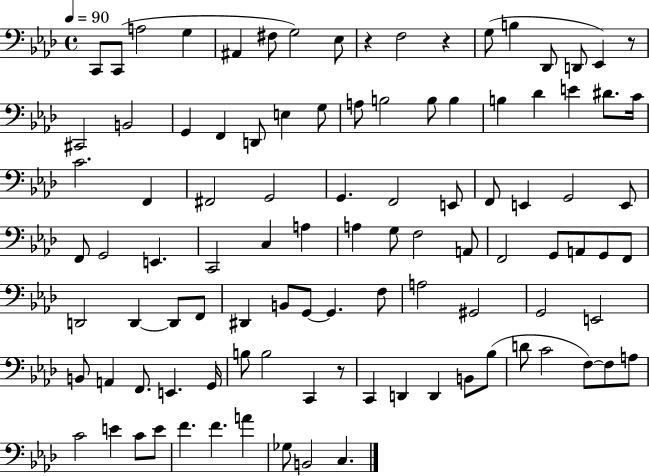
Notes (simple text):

C2/e C2/e A3/h G3/q A#2/q F#3/e G3/h Eb3/e R/q F3/h R/q G3/e B3/q Db2/e D2/e Eb2/q R/e C#2/h B2/h G2/q F2/q D2/e E3/q G3/e A3/e B3/h B3/e B3/q B3/q Db4/q E4/q D#4/e. C4/s C4/h. F2/q F#2/h G2/h G2/q. F2/h E2/e F2/e E2/q G2/h E2/e F2/e G2/h E2/q. C2/h C3/q A3/q A3/q G3/e F3/h A2/e F2/h G2/e A2/e G2/e F2/e D2/h D2/q D2/e F2/e D#2/q B2/e G2/e G2/q. F3/e A3/h G#2/h G2/h E2/h B2/e A2/q F2/e. E2/q. G2/s B3/e B3/h C2/q R/e C2/q D2/q D2/q B2/e Bb3/e D4/e C4/h F3/e F3/e A3/e C4/h E4/q C4/e E4/e F4/q. F4/q. A4/q Gb3/e B2/h C3/q.